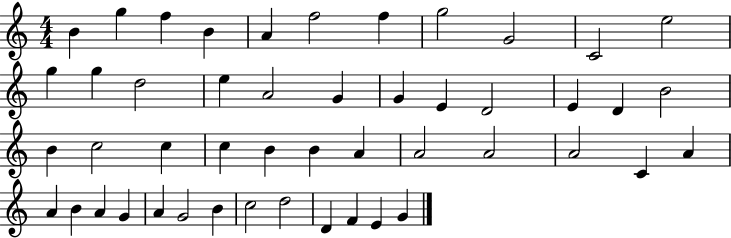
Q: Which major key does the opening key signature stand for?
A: C major